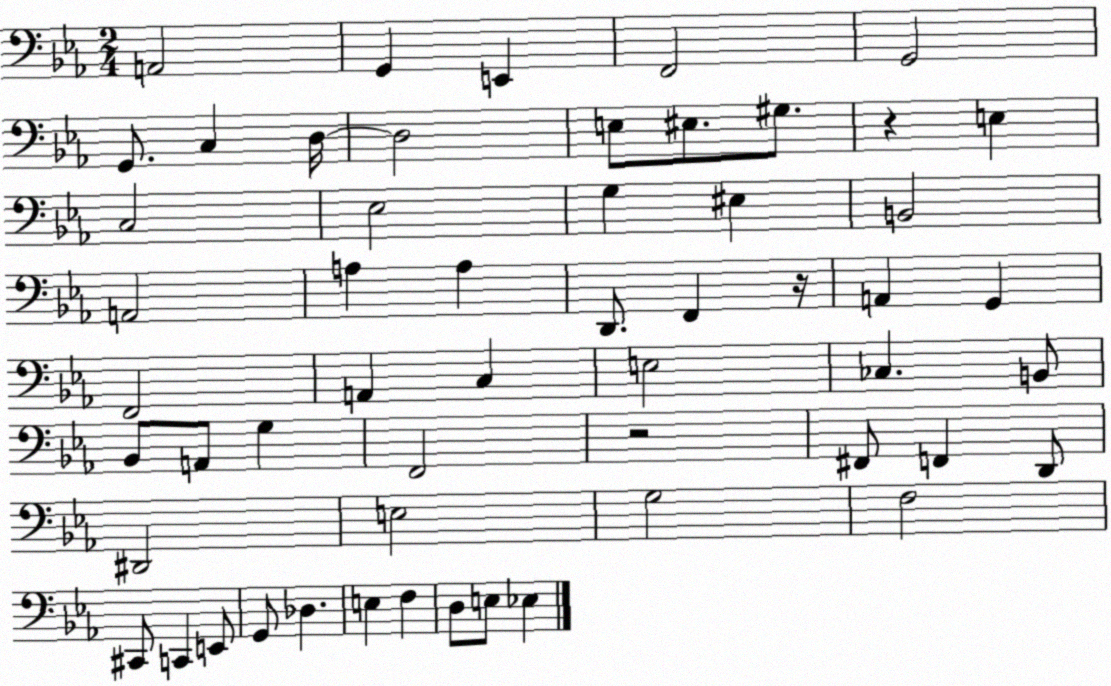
X:1
T:
M:2/4
L:1/8
K:Eb clef=bass
=A,,4 | G,,2 =E,,2 | F,,4 | G,,4 |
G,,3/2 C,2 D,/2- | D,4 | =E, ^E,3/2 ^G,3/2 | z2 =E,2 |
C,4 | E,4 | G,2 ^E,2 | =B,,4 |
=A,,4 | =A,2 =A,2 | D,,3/2 F,,2 z/2 | =A,,2 G,,2 |
F,,4 | =A,,2 C,2 | =E,4 | _C,3 =B,, |
B,, =A,, G,2 | F,,4 | z4 | ^F,, =F,,2 D,, |
^D,,4 | =E,4 | G,4 | F,4 |
^C,, =C,,2 =E,, | G,, _D,3 | =E,2 F,2 | D, =E, _E,2 |]